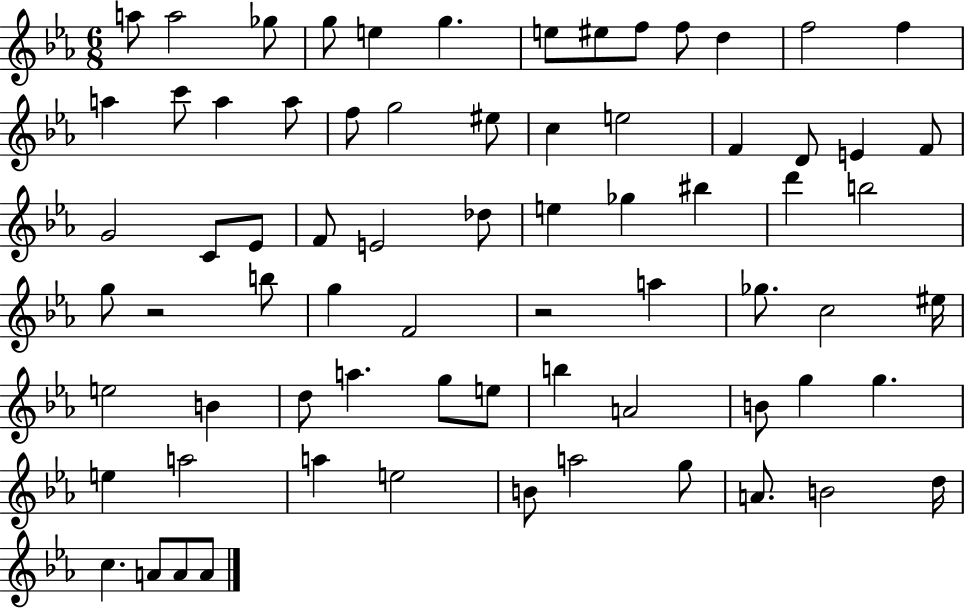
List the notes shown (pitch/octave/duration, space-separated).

A5/e A5/h Gb5/e G5/e E5/q G5/q. E5/e E#5/e F5/e F5/e D5/q F5/h F5/q A5/q C6/e A5/q A5/e F5/e G5/h E#5/e C5/q E5/h F4/q D4/e E4/q F4/e G4/h C4/e Eb4/e F4/e E4/h Db5/e E5/q Gb5/q B#5/q D6/q B5/h G5/e R/h B5/e G5/q F4/h R/h A5/q Gb5/e. C5/h E#5/s E5/h B4/q D5/e A5/q. G5/e E5/e B5/q A4/h B4/e G5/q G5/q. E5/q A5/h A5/q E5/h B4/e A5/h G5/e A4/e. B4/h D5/s C5/q. A4/e A4/e A4/e